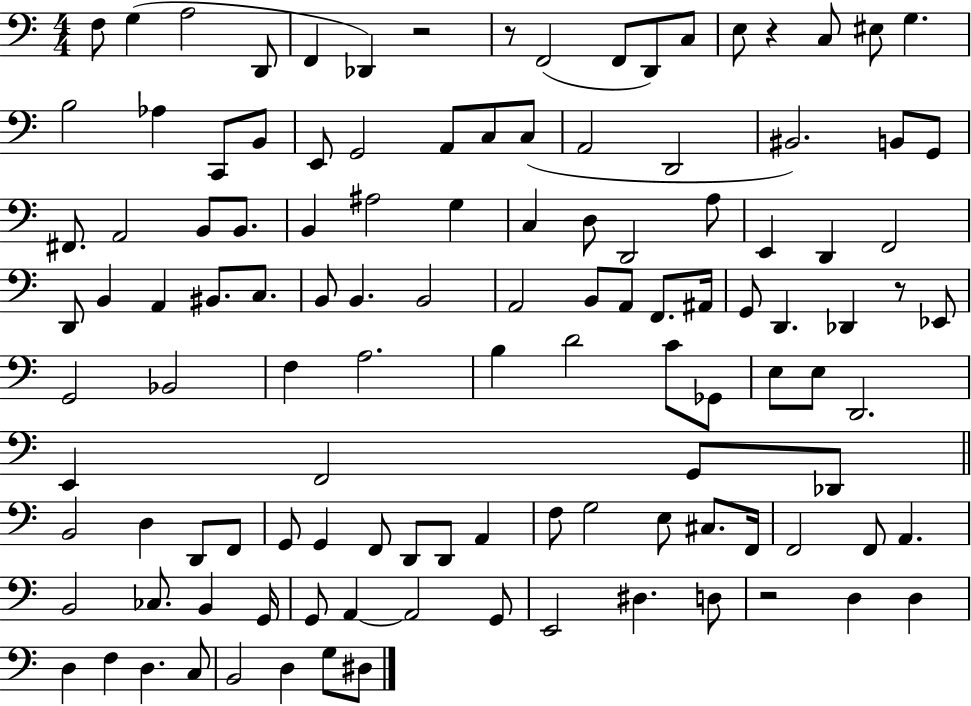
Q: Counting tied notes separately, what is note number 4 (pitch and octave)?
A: D2